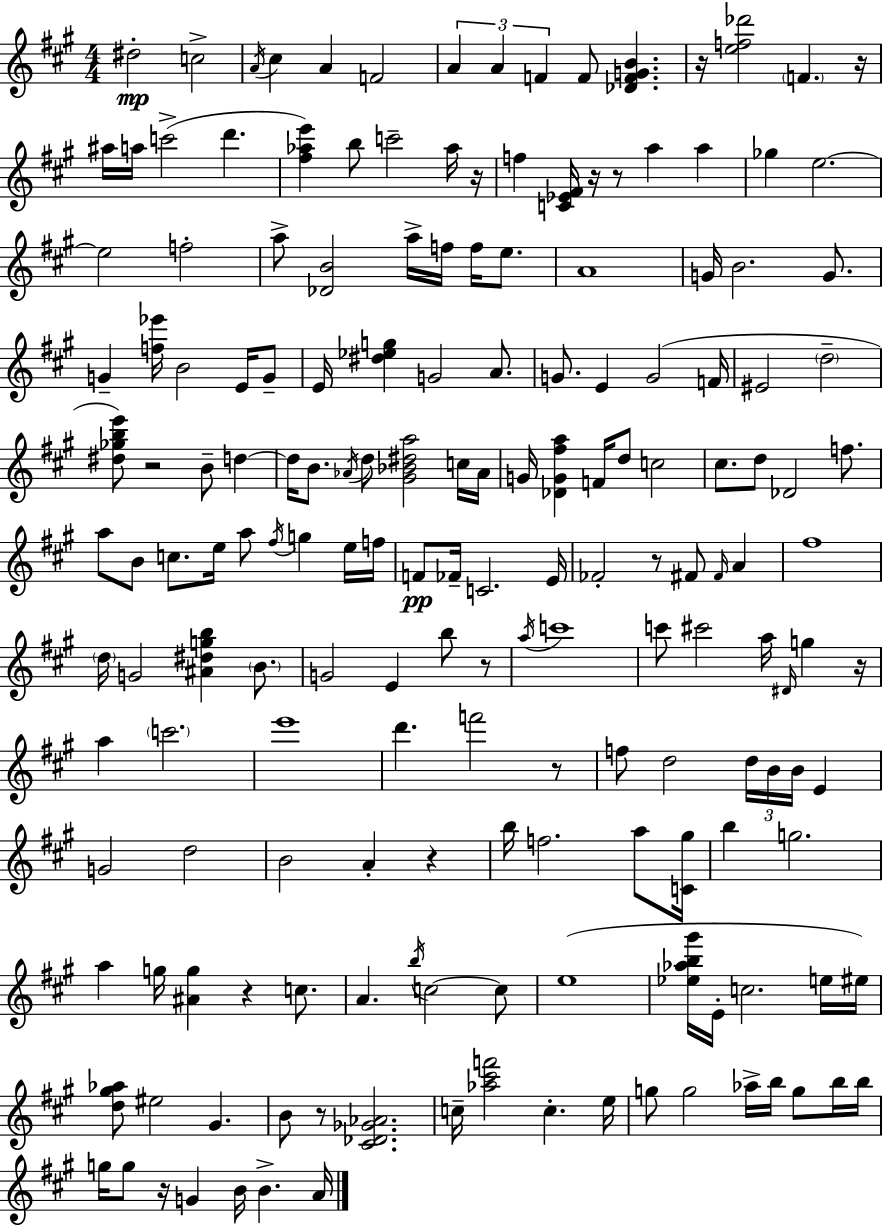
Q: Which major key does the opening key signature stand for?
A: A major